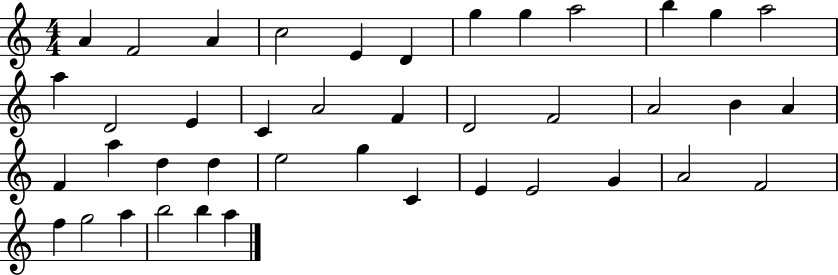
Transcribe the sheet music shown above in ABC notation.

X:1
T:
M:4/4
L:1/8
K:C
A2 F4 A2 | c4 E2 D2 | g2 g2 a4 | b2 g2 a4 |
a2 D4 E2 | C2 A4 F2 | D4 F4 | A4 B2 A2 |
F2 a2 d2 d2 | e4 g2 C2 | E2 E4 G2 | A4 F4 |
f2 g4 a2 | b4 b2 a2 |]